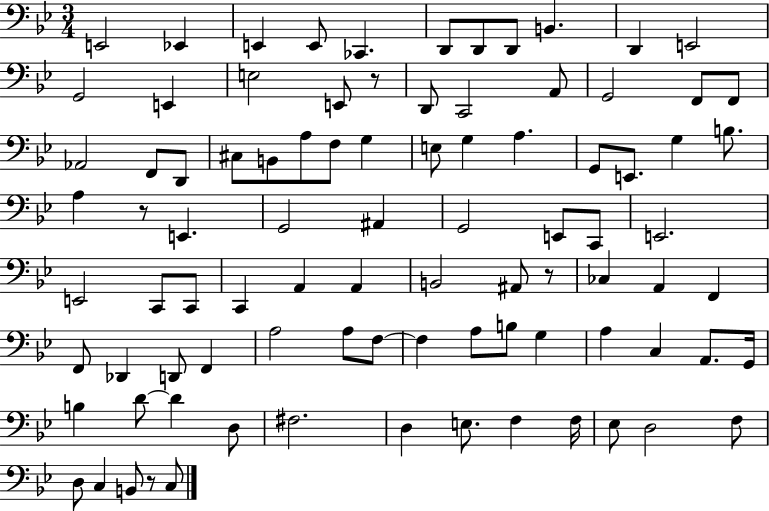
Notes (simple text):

E2/h Eb2/q E2/q E2/e Cb2/q. D2/e D2/e D2/e B2/q. D2/q E2/h G2/h E2/q E3/h E2/e R/e D2/e C2/h A2/e G2/h F2/e F2/e Ab2/h F2/e D2/e C#3/e B2/e A3/e F3/e G3/q E3/e G3/q A3/q. G2/e E2/e. G3/q B3/e. A3/q R/e E2/q. G2/h A#2/q G2/h E2/e C2/e E2/h. E2/h C2/e C2/e C2/q A2/q A2/q B2/h A#2/e R/e Cb3/q A2/q F2/q F2/e Db2/q D2/e F2/q A3/h A3/e F3/e F3/q A3/e B3/e G3/q A3/q C3/q A2/e. G2/s B3/q D4/e D4/q D3/e F#3/h. D3/q E3/e. F3/q F3/s Eb3/e D3/h F3/e D3/e C3/q B2/e R/e C3/e